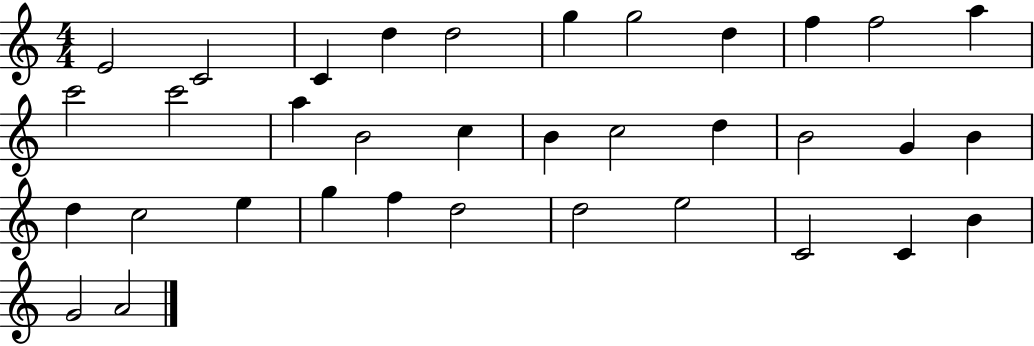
E4/h C4/h C4/q D5/q D5/h G5/q G5/h D5/q F5/q F5/h A5/q C6/h C6/h A5/q B4/h C5/q B4/q C5/h D5/q B4/h G4/q B4/q D5/q C5/h E5/q G5/q F5/q D5/h D5/h E5/h C4/h C4/q B4/q G4/h A4/h